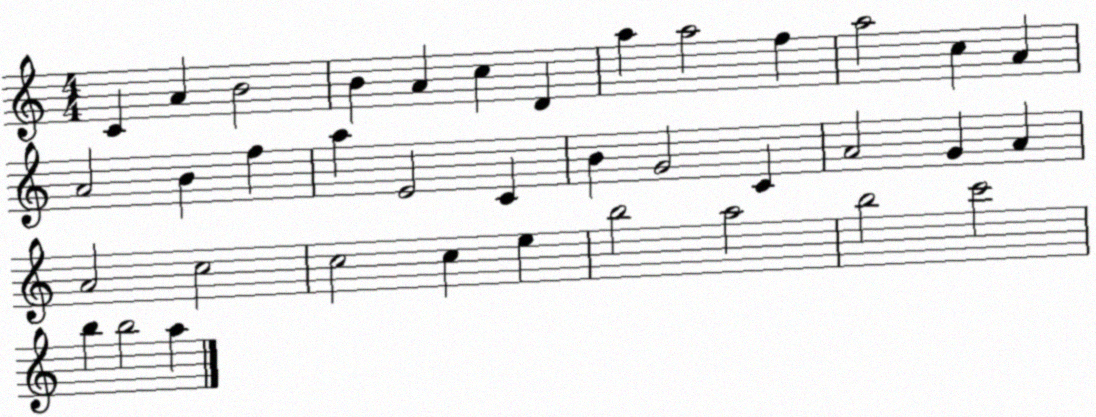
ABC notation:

X:1
T:
M:4/4
L:1/8
K:C
C2 A2 B4 | B2 A2 c2 D2 | a2 a4 f2 | a4 c2 A2 |
A4 B2 f2 | a2 E4 C2 | B2 G4 C2 | A4 G2 A2 |
A4 c4 | c4 c2 e2 | b4 a4 | b4 c'4 |
b2 b4 a2 |]